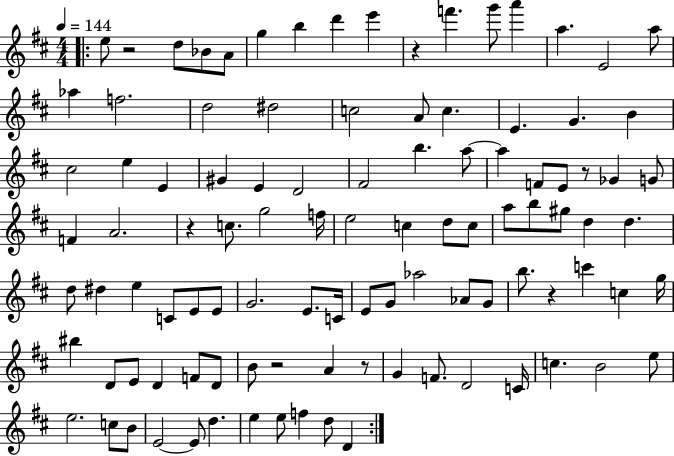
{
  \clef treble
  \numericTimeSignature
  \time 4/4
  \key d \major
  \tempo 4 = 144
  \repeat volta 2 { \bar ".|:" e''8 r2 d''8 bes'8 a'8 | g''4 b''4 d'''4 e'''4 | r4 f'''4. g'''8 a'''4 | a''4. e'2 a''8 | \break aes''4 f''2. | d''2 dis''2 | c''2 a'8 c''4. | e'4. g'4. b'4 | \break cis''2 e''4 e'4 | gis'4 e'4 d'2 | fis'2 b''4. a''8~ | a''4 f'8 e'8 r8 ges'4 g'8 | \break f'4 a'2. | r4 c''8. g''2 f''16 | e''2 c''4 d''8 c''8 | a''8 b''8 gis''8 d''4 d''4. | \break d''8 dis''4 e''4 c'8 e'8 e'8 | g'2. e'8. c'16 | e'8 g'8 aes''2 aes'8 g'8 | b''8. r4 c'''4 c''4 g''16 | \break bis''4 d'8 e'8 d'4 f'8 d'8 | b'8 r2 a'4 r8 | g'4 f'8. d'2 c'16 | c''4. b'2 e''8 | \break e''2. c''8 b'8 | e'2~ e'8 d''4. | e''4 e''8 f''4 d''8 d'4 | }
}